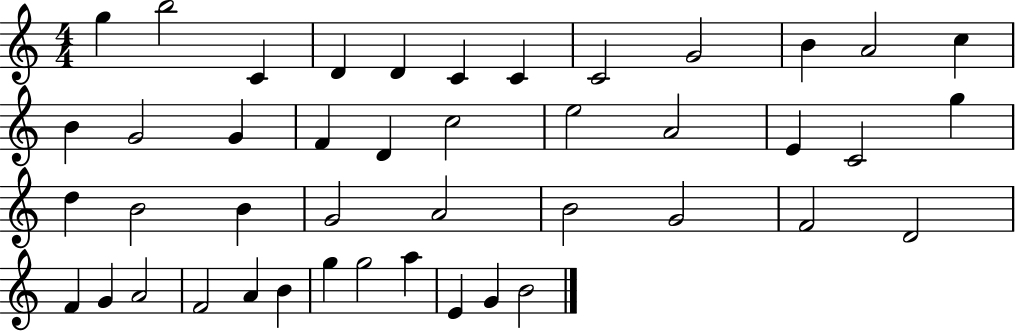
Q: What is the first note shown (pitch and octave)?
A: G5